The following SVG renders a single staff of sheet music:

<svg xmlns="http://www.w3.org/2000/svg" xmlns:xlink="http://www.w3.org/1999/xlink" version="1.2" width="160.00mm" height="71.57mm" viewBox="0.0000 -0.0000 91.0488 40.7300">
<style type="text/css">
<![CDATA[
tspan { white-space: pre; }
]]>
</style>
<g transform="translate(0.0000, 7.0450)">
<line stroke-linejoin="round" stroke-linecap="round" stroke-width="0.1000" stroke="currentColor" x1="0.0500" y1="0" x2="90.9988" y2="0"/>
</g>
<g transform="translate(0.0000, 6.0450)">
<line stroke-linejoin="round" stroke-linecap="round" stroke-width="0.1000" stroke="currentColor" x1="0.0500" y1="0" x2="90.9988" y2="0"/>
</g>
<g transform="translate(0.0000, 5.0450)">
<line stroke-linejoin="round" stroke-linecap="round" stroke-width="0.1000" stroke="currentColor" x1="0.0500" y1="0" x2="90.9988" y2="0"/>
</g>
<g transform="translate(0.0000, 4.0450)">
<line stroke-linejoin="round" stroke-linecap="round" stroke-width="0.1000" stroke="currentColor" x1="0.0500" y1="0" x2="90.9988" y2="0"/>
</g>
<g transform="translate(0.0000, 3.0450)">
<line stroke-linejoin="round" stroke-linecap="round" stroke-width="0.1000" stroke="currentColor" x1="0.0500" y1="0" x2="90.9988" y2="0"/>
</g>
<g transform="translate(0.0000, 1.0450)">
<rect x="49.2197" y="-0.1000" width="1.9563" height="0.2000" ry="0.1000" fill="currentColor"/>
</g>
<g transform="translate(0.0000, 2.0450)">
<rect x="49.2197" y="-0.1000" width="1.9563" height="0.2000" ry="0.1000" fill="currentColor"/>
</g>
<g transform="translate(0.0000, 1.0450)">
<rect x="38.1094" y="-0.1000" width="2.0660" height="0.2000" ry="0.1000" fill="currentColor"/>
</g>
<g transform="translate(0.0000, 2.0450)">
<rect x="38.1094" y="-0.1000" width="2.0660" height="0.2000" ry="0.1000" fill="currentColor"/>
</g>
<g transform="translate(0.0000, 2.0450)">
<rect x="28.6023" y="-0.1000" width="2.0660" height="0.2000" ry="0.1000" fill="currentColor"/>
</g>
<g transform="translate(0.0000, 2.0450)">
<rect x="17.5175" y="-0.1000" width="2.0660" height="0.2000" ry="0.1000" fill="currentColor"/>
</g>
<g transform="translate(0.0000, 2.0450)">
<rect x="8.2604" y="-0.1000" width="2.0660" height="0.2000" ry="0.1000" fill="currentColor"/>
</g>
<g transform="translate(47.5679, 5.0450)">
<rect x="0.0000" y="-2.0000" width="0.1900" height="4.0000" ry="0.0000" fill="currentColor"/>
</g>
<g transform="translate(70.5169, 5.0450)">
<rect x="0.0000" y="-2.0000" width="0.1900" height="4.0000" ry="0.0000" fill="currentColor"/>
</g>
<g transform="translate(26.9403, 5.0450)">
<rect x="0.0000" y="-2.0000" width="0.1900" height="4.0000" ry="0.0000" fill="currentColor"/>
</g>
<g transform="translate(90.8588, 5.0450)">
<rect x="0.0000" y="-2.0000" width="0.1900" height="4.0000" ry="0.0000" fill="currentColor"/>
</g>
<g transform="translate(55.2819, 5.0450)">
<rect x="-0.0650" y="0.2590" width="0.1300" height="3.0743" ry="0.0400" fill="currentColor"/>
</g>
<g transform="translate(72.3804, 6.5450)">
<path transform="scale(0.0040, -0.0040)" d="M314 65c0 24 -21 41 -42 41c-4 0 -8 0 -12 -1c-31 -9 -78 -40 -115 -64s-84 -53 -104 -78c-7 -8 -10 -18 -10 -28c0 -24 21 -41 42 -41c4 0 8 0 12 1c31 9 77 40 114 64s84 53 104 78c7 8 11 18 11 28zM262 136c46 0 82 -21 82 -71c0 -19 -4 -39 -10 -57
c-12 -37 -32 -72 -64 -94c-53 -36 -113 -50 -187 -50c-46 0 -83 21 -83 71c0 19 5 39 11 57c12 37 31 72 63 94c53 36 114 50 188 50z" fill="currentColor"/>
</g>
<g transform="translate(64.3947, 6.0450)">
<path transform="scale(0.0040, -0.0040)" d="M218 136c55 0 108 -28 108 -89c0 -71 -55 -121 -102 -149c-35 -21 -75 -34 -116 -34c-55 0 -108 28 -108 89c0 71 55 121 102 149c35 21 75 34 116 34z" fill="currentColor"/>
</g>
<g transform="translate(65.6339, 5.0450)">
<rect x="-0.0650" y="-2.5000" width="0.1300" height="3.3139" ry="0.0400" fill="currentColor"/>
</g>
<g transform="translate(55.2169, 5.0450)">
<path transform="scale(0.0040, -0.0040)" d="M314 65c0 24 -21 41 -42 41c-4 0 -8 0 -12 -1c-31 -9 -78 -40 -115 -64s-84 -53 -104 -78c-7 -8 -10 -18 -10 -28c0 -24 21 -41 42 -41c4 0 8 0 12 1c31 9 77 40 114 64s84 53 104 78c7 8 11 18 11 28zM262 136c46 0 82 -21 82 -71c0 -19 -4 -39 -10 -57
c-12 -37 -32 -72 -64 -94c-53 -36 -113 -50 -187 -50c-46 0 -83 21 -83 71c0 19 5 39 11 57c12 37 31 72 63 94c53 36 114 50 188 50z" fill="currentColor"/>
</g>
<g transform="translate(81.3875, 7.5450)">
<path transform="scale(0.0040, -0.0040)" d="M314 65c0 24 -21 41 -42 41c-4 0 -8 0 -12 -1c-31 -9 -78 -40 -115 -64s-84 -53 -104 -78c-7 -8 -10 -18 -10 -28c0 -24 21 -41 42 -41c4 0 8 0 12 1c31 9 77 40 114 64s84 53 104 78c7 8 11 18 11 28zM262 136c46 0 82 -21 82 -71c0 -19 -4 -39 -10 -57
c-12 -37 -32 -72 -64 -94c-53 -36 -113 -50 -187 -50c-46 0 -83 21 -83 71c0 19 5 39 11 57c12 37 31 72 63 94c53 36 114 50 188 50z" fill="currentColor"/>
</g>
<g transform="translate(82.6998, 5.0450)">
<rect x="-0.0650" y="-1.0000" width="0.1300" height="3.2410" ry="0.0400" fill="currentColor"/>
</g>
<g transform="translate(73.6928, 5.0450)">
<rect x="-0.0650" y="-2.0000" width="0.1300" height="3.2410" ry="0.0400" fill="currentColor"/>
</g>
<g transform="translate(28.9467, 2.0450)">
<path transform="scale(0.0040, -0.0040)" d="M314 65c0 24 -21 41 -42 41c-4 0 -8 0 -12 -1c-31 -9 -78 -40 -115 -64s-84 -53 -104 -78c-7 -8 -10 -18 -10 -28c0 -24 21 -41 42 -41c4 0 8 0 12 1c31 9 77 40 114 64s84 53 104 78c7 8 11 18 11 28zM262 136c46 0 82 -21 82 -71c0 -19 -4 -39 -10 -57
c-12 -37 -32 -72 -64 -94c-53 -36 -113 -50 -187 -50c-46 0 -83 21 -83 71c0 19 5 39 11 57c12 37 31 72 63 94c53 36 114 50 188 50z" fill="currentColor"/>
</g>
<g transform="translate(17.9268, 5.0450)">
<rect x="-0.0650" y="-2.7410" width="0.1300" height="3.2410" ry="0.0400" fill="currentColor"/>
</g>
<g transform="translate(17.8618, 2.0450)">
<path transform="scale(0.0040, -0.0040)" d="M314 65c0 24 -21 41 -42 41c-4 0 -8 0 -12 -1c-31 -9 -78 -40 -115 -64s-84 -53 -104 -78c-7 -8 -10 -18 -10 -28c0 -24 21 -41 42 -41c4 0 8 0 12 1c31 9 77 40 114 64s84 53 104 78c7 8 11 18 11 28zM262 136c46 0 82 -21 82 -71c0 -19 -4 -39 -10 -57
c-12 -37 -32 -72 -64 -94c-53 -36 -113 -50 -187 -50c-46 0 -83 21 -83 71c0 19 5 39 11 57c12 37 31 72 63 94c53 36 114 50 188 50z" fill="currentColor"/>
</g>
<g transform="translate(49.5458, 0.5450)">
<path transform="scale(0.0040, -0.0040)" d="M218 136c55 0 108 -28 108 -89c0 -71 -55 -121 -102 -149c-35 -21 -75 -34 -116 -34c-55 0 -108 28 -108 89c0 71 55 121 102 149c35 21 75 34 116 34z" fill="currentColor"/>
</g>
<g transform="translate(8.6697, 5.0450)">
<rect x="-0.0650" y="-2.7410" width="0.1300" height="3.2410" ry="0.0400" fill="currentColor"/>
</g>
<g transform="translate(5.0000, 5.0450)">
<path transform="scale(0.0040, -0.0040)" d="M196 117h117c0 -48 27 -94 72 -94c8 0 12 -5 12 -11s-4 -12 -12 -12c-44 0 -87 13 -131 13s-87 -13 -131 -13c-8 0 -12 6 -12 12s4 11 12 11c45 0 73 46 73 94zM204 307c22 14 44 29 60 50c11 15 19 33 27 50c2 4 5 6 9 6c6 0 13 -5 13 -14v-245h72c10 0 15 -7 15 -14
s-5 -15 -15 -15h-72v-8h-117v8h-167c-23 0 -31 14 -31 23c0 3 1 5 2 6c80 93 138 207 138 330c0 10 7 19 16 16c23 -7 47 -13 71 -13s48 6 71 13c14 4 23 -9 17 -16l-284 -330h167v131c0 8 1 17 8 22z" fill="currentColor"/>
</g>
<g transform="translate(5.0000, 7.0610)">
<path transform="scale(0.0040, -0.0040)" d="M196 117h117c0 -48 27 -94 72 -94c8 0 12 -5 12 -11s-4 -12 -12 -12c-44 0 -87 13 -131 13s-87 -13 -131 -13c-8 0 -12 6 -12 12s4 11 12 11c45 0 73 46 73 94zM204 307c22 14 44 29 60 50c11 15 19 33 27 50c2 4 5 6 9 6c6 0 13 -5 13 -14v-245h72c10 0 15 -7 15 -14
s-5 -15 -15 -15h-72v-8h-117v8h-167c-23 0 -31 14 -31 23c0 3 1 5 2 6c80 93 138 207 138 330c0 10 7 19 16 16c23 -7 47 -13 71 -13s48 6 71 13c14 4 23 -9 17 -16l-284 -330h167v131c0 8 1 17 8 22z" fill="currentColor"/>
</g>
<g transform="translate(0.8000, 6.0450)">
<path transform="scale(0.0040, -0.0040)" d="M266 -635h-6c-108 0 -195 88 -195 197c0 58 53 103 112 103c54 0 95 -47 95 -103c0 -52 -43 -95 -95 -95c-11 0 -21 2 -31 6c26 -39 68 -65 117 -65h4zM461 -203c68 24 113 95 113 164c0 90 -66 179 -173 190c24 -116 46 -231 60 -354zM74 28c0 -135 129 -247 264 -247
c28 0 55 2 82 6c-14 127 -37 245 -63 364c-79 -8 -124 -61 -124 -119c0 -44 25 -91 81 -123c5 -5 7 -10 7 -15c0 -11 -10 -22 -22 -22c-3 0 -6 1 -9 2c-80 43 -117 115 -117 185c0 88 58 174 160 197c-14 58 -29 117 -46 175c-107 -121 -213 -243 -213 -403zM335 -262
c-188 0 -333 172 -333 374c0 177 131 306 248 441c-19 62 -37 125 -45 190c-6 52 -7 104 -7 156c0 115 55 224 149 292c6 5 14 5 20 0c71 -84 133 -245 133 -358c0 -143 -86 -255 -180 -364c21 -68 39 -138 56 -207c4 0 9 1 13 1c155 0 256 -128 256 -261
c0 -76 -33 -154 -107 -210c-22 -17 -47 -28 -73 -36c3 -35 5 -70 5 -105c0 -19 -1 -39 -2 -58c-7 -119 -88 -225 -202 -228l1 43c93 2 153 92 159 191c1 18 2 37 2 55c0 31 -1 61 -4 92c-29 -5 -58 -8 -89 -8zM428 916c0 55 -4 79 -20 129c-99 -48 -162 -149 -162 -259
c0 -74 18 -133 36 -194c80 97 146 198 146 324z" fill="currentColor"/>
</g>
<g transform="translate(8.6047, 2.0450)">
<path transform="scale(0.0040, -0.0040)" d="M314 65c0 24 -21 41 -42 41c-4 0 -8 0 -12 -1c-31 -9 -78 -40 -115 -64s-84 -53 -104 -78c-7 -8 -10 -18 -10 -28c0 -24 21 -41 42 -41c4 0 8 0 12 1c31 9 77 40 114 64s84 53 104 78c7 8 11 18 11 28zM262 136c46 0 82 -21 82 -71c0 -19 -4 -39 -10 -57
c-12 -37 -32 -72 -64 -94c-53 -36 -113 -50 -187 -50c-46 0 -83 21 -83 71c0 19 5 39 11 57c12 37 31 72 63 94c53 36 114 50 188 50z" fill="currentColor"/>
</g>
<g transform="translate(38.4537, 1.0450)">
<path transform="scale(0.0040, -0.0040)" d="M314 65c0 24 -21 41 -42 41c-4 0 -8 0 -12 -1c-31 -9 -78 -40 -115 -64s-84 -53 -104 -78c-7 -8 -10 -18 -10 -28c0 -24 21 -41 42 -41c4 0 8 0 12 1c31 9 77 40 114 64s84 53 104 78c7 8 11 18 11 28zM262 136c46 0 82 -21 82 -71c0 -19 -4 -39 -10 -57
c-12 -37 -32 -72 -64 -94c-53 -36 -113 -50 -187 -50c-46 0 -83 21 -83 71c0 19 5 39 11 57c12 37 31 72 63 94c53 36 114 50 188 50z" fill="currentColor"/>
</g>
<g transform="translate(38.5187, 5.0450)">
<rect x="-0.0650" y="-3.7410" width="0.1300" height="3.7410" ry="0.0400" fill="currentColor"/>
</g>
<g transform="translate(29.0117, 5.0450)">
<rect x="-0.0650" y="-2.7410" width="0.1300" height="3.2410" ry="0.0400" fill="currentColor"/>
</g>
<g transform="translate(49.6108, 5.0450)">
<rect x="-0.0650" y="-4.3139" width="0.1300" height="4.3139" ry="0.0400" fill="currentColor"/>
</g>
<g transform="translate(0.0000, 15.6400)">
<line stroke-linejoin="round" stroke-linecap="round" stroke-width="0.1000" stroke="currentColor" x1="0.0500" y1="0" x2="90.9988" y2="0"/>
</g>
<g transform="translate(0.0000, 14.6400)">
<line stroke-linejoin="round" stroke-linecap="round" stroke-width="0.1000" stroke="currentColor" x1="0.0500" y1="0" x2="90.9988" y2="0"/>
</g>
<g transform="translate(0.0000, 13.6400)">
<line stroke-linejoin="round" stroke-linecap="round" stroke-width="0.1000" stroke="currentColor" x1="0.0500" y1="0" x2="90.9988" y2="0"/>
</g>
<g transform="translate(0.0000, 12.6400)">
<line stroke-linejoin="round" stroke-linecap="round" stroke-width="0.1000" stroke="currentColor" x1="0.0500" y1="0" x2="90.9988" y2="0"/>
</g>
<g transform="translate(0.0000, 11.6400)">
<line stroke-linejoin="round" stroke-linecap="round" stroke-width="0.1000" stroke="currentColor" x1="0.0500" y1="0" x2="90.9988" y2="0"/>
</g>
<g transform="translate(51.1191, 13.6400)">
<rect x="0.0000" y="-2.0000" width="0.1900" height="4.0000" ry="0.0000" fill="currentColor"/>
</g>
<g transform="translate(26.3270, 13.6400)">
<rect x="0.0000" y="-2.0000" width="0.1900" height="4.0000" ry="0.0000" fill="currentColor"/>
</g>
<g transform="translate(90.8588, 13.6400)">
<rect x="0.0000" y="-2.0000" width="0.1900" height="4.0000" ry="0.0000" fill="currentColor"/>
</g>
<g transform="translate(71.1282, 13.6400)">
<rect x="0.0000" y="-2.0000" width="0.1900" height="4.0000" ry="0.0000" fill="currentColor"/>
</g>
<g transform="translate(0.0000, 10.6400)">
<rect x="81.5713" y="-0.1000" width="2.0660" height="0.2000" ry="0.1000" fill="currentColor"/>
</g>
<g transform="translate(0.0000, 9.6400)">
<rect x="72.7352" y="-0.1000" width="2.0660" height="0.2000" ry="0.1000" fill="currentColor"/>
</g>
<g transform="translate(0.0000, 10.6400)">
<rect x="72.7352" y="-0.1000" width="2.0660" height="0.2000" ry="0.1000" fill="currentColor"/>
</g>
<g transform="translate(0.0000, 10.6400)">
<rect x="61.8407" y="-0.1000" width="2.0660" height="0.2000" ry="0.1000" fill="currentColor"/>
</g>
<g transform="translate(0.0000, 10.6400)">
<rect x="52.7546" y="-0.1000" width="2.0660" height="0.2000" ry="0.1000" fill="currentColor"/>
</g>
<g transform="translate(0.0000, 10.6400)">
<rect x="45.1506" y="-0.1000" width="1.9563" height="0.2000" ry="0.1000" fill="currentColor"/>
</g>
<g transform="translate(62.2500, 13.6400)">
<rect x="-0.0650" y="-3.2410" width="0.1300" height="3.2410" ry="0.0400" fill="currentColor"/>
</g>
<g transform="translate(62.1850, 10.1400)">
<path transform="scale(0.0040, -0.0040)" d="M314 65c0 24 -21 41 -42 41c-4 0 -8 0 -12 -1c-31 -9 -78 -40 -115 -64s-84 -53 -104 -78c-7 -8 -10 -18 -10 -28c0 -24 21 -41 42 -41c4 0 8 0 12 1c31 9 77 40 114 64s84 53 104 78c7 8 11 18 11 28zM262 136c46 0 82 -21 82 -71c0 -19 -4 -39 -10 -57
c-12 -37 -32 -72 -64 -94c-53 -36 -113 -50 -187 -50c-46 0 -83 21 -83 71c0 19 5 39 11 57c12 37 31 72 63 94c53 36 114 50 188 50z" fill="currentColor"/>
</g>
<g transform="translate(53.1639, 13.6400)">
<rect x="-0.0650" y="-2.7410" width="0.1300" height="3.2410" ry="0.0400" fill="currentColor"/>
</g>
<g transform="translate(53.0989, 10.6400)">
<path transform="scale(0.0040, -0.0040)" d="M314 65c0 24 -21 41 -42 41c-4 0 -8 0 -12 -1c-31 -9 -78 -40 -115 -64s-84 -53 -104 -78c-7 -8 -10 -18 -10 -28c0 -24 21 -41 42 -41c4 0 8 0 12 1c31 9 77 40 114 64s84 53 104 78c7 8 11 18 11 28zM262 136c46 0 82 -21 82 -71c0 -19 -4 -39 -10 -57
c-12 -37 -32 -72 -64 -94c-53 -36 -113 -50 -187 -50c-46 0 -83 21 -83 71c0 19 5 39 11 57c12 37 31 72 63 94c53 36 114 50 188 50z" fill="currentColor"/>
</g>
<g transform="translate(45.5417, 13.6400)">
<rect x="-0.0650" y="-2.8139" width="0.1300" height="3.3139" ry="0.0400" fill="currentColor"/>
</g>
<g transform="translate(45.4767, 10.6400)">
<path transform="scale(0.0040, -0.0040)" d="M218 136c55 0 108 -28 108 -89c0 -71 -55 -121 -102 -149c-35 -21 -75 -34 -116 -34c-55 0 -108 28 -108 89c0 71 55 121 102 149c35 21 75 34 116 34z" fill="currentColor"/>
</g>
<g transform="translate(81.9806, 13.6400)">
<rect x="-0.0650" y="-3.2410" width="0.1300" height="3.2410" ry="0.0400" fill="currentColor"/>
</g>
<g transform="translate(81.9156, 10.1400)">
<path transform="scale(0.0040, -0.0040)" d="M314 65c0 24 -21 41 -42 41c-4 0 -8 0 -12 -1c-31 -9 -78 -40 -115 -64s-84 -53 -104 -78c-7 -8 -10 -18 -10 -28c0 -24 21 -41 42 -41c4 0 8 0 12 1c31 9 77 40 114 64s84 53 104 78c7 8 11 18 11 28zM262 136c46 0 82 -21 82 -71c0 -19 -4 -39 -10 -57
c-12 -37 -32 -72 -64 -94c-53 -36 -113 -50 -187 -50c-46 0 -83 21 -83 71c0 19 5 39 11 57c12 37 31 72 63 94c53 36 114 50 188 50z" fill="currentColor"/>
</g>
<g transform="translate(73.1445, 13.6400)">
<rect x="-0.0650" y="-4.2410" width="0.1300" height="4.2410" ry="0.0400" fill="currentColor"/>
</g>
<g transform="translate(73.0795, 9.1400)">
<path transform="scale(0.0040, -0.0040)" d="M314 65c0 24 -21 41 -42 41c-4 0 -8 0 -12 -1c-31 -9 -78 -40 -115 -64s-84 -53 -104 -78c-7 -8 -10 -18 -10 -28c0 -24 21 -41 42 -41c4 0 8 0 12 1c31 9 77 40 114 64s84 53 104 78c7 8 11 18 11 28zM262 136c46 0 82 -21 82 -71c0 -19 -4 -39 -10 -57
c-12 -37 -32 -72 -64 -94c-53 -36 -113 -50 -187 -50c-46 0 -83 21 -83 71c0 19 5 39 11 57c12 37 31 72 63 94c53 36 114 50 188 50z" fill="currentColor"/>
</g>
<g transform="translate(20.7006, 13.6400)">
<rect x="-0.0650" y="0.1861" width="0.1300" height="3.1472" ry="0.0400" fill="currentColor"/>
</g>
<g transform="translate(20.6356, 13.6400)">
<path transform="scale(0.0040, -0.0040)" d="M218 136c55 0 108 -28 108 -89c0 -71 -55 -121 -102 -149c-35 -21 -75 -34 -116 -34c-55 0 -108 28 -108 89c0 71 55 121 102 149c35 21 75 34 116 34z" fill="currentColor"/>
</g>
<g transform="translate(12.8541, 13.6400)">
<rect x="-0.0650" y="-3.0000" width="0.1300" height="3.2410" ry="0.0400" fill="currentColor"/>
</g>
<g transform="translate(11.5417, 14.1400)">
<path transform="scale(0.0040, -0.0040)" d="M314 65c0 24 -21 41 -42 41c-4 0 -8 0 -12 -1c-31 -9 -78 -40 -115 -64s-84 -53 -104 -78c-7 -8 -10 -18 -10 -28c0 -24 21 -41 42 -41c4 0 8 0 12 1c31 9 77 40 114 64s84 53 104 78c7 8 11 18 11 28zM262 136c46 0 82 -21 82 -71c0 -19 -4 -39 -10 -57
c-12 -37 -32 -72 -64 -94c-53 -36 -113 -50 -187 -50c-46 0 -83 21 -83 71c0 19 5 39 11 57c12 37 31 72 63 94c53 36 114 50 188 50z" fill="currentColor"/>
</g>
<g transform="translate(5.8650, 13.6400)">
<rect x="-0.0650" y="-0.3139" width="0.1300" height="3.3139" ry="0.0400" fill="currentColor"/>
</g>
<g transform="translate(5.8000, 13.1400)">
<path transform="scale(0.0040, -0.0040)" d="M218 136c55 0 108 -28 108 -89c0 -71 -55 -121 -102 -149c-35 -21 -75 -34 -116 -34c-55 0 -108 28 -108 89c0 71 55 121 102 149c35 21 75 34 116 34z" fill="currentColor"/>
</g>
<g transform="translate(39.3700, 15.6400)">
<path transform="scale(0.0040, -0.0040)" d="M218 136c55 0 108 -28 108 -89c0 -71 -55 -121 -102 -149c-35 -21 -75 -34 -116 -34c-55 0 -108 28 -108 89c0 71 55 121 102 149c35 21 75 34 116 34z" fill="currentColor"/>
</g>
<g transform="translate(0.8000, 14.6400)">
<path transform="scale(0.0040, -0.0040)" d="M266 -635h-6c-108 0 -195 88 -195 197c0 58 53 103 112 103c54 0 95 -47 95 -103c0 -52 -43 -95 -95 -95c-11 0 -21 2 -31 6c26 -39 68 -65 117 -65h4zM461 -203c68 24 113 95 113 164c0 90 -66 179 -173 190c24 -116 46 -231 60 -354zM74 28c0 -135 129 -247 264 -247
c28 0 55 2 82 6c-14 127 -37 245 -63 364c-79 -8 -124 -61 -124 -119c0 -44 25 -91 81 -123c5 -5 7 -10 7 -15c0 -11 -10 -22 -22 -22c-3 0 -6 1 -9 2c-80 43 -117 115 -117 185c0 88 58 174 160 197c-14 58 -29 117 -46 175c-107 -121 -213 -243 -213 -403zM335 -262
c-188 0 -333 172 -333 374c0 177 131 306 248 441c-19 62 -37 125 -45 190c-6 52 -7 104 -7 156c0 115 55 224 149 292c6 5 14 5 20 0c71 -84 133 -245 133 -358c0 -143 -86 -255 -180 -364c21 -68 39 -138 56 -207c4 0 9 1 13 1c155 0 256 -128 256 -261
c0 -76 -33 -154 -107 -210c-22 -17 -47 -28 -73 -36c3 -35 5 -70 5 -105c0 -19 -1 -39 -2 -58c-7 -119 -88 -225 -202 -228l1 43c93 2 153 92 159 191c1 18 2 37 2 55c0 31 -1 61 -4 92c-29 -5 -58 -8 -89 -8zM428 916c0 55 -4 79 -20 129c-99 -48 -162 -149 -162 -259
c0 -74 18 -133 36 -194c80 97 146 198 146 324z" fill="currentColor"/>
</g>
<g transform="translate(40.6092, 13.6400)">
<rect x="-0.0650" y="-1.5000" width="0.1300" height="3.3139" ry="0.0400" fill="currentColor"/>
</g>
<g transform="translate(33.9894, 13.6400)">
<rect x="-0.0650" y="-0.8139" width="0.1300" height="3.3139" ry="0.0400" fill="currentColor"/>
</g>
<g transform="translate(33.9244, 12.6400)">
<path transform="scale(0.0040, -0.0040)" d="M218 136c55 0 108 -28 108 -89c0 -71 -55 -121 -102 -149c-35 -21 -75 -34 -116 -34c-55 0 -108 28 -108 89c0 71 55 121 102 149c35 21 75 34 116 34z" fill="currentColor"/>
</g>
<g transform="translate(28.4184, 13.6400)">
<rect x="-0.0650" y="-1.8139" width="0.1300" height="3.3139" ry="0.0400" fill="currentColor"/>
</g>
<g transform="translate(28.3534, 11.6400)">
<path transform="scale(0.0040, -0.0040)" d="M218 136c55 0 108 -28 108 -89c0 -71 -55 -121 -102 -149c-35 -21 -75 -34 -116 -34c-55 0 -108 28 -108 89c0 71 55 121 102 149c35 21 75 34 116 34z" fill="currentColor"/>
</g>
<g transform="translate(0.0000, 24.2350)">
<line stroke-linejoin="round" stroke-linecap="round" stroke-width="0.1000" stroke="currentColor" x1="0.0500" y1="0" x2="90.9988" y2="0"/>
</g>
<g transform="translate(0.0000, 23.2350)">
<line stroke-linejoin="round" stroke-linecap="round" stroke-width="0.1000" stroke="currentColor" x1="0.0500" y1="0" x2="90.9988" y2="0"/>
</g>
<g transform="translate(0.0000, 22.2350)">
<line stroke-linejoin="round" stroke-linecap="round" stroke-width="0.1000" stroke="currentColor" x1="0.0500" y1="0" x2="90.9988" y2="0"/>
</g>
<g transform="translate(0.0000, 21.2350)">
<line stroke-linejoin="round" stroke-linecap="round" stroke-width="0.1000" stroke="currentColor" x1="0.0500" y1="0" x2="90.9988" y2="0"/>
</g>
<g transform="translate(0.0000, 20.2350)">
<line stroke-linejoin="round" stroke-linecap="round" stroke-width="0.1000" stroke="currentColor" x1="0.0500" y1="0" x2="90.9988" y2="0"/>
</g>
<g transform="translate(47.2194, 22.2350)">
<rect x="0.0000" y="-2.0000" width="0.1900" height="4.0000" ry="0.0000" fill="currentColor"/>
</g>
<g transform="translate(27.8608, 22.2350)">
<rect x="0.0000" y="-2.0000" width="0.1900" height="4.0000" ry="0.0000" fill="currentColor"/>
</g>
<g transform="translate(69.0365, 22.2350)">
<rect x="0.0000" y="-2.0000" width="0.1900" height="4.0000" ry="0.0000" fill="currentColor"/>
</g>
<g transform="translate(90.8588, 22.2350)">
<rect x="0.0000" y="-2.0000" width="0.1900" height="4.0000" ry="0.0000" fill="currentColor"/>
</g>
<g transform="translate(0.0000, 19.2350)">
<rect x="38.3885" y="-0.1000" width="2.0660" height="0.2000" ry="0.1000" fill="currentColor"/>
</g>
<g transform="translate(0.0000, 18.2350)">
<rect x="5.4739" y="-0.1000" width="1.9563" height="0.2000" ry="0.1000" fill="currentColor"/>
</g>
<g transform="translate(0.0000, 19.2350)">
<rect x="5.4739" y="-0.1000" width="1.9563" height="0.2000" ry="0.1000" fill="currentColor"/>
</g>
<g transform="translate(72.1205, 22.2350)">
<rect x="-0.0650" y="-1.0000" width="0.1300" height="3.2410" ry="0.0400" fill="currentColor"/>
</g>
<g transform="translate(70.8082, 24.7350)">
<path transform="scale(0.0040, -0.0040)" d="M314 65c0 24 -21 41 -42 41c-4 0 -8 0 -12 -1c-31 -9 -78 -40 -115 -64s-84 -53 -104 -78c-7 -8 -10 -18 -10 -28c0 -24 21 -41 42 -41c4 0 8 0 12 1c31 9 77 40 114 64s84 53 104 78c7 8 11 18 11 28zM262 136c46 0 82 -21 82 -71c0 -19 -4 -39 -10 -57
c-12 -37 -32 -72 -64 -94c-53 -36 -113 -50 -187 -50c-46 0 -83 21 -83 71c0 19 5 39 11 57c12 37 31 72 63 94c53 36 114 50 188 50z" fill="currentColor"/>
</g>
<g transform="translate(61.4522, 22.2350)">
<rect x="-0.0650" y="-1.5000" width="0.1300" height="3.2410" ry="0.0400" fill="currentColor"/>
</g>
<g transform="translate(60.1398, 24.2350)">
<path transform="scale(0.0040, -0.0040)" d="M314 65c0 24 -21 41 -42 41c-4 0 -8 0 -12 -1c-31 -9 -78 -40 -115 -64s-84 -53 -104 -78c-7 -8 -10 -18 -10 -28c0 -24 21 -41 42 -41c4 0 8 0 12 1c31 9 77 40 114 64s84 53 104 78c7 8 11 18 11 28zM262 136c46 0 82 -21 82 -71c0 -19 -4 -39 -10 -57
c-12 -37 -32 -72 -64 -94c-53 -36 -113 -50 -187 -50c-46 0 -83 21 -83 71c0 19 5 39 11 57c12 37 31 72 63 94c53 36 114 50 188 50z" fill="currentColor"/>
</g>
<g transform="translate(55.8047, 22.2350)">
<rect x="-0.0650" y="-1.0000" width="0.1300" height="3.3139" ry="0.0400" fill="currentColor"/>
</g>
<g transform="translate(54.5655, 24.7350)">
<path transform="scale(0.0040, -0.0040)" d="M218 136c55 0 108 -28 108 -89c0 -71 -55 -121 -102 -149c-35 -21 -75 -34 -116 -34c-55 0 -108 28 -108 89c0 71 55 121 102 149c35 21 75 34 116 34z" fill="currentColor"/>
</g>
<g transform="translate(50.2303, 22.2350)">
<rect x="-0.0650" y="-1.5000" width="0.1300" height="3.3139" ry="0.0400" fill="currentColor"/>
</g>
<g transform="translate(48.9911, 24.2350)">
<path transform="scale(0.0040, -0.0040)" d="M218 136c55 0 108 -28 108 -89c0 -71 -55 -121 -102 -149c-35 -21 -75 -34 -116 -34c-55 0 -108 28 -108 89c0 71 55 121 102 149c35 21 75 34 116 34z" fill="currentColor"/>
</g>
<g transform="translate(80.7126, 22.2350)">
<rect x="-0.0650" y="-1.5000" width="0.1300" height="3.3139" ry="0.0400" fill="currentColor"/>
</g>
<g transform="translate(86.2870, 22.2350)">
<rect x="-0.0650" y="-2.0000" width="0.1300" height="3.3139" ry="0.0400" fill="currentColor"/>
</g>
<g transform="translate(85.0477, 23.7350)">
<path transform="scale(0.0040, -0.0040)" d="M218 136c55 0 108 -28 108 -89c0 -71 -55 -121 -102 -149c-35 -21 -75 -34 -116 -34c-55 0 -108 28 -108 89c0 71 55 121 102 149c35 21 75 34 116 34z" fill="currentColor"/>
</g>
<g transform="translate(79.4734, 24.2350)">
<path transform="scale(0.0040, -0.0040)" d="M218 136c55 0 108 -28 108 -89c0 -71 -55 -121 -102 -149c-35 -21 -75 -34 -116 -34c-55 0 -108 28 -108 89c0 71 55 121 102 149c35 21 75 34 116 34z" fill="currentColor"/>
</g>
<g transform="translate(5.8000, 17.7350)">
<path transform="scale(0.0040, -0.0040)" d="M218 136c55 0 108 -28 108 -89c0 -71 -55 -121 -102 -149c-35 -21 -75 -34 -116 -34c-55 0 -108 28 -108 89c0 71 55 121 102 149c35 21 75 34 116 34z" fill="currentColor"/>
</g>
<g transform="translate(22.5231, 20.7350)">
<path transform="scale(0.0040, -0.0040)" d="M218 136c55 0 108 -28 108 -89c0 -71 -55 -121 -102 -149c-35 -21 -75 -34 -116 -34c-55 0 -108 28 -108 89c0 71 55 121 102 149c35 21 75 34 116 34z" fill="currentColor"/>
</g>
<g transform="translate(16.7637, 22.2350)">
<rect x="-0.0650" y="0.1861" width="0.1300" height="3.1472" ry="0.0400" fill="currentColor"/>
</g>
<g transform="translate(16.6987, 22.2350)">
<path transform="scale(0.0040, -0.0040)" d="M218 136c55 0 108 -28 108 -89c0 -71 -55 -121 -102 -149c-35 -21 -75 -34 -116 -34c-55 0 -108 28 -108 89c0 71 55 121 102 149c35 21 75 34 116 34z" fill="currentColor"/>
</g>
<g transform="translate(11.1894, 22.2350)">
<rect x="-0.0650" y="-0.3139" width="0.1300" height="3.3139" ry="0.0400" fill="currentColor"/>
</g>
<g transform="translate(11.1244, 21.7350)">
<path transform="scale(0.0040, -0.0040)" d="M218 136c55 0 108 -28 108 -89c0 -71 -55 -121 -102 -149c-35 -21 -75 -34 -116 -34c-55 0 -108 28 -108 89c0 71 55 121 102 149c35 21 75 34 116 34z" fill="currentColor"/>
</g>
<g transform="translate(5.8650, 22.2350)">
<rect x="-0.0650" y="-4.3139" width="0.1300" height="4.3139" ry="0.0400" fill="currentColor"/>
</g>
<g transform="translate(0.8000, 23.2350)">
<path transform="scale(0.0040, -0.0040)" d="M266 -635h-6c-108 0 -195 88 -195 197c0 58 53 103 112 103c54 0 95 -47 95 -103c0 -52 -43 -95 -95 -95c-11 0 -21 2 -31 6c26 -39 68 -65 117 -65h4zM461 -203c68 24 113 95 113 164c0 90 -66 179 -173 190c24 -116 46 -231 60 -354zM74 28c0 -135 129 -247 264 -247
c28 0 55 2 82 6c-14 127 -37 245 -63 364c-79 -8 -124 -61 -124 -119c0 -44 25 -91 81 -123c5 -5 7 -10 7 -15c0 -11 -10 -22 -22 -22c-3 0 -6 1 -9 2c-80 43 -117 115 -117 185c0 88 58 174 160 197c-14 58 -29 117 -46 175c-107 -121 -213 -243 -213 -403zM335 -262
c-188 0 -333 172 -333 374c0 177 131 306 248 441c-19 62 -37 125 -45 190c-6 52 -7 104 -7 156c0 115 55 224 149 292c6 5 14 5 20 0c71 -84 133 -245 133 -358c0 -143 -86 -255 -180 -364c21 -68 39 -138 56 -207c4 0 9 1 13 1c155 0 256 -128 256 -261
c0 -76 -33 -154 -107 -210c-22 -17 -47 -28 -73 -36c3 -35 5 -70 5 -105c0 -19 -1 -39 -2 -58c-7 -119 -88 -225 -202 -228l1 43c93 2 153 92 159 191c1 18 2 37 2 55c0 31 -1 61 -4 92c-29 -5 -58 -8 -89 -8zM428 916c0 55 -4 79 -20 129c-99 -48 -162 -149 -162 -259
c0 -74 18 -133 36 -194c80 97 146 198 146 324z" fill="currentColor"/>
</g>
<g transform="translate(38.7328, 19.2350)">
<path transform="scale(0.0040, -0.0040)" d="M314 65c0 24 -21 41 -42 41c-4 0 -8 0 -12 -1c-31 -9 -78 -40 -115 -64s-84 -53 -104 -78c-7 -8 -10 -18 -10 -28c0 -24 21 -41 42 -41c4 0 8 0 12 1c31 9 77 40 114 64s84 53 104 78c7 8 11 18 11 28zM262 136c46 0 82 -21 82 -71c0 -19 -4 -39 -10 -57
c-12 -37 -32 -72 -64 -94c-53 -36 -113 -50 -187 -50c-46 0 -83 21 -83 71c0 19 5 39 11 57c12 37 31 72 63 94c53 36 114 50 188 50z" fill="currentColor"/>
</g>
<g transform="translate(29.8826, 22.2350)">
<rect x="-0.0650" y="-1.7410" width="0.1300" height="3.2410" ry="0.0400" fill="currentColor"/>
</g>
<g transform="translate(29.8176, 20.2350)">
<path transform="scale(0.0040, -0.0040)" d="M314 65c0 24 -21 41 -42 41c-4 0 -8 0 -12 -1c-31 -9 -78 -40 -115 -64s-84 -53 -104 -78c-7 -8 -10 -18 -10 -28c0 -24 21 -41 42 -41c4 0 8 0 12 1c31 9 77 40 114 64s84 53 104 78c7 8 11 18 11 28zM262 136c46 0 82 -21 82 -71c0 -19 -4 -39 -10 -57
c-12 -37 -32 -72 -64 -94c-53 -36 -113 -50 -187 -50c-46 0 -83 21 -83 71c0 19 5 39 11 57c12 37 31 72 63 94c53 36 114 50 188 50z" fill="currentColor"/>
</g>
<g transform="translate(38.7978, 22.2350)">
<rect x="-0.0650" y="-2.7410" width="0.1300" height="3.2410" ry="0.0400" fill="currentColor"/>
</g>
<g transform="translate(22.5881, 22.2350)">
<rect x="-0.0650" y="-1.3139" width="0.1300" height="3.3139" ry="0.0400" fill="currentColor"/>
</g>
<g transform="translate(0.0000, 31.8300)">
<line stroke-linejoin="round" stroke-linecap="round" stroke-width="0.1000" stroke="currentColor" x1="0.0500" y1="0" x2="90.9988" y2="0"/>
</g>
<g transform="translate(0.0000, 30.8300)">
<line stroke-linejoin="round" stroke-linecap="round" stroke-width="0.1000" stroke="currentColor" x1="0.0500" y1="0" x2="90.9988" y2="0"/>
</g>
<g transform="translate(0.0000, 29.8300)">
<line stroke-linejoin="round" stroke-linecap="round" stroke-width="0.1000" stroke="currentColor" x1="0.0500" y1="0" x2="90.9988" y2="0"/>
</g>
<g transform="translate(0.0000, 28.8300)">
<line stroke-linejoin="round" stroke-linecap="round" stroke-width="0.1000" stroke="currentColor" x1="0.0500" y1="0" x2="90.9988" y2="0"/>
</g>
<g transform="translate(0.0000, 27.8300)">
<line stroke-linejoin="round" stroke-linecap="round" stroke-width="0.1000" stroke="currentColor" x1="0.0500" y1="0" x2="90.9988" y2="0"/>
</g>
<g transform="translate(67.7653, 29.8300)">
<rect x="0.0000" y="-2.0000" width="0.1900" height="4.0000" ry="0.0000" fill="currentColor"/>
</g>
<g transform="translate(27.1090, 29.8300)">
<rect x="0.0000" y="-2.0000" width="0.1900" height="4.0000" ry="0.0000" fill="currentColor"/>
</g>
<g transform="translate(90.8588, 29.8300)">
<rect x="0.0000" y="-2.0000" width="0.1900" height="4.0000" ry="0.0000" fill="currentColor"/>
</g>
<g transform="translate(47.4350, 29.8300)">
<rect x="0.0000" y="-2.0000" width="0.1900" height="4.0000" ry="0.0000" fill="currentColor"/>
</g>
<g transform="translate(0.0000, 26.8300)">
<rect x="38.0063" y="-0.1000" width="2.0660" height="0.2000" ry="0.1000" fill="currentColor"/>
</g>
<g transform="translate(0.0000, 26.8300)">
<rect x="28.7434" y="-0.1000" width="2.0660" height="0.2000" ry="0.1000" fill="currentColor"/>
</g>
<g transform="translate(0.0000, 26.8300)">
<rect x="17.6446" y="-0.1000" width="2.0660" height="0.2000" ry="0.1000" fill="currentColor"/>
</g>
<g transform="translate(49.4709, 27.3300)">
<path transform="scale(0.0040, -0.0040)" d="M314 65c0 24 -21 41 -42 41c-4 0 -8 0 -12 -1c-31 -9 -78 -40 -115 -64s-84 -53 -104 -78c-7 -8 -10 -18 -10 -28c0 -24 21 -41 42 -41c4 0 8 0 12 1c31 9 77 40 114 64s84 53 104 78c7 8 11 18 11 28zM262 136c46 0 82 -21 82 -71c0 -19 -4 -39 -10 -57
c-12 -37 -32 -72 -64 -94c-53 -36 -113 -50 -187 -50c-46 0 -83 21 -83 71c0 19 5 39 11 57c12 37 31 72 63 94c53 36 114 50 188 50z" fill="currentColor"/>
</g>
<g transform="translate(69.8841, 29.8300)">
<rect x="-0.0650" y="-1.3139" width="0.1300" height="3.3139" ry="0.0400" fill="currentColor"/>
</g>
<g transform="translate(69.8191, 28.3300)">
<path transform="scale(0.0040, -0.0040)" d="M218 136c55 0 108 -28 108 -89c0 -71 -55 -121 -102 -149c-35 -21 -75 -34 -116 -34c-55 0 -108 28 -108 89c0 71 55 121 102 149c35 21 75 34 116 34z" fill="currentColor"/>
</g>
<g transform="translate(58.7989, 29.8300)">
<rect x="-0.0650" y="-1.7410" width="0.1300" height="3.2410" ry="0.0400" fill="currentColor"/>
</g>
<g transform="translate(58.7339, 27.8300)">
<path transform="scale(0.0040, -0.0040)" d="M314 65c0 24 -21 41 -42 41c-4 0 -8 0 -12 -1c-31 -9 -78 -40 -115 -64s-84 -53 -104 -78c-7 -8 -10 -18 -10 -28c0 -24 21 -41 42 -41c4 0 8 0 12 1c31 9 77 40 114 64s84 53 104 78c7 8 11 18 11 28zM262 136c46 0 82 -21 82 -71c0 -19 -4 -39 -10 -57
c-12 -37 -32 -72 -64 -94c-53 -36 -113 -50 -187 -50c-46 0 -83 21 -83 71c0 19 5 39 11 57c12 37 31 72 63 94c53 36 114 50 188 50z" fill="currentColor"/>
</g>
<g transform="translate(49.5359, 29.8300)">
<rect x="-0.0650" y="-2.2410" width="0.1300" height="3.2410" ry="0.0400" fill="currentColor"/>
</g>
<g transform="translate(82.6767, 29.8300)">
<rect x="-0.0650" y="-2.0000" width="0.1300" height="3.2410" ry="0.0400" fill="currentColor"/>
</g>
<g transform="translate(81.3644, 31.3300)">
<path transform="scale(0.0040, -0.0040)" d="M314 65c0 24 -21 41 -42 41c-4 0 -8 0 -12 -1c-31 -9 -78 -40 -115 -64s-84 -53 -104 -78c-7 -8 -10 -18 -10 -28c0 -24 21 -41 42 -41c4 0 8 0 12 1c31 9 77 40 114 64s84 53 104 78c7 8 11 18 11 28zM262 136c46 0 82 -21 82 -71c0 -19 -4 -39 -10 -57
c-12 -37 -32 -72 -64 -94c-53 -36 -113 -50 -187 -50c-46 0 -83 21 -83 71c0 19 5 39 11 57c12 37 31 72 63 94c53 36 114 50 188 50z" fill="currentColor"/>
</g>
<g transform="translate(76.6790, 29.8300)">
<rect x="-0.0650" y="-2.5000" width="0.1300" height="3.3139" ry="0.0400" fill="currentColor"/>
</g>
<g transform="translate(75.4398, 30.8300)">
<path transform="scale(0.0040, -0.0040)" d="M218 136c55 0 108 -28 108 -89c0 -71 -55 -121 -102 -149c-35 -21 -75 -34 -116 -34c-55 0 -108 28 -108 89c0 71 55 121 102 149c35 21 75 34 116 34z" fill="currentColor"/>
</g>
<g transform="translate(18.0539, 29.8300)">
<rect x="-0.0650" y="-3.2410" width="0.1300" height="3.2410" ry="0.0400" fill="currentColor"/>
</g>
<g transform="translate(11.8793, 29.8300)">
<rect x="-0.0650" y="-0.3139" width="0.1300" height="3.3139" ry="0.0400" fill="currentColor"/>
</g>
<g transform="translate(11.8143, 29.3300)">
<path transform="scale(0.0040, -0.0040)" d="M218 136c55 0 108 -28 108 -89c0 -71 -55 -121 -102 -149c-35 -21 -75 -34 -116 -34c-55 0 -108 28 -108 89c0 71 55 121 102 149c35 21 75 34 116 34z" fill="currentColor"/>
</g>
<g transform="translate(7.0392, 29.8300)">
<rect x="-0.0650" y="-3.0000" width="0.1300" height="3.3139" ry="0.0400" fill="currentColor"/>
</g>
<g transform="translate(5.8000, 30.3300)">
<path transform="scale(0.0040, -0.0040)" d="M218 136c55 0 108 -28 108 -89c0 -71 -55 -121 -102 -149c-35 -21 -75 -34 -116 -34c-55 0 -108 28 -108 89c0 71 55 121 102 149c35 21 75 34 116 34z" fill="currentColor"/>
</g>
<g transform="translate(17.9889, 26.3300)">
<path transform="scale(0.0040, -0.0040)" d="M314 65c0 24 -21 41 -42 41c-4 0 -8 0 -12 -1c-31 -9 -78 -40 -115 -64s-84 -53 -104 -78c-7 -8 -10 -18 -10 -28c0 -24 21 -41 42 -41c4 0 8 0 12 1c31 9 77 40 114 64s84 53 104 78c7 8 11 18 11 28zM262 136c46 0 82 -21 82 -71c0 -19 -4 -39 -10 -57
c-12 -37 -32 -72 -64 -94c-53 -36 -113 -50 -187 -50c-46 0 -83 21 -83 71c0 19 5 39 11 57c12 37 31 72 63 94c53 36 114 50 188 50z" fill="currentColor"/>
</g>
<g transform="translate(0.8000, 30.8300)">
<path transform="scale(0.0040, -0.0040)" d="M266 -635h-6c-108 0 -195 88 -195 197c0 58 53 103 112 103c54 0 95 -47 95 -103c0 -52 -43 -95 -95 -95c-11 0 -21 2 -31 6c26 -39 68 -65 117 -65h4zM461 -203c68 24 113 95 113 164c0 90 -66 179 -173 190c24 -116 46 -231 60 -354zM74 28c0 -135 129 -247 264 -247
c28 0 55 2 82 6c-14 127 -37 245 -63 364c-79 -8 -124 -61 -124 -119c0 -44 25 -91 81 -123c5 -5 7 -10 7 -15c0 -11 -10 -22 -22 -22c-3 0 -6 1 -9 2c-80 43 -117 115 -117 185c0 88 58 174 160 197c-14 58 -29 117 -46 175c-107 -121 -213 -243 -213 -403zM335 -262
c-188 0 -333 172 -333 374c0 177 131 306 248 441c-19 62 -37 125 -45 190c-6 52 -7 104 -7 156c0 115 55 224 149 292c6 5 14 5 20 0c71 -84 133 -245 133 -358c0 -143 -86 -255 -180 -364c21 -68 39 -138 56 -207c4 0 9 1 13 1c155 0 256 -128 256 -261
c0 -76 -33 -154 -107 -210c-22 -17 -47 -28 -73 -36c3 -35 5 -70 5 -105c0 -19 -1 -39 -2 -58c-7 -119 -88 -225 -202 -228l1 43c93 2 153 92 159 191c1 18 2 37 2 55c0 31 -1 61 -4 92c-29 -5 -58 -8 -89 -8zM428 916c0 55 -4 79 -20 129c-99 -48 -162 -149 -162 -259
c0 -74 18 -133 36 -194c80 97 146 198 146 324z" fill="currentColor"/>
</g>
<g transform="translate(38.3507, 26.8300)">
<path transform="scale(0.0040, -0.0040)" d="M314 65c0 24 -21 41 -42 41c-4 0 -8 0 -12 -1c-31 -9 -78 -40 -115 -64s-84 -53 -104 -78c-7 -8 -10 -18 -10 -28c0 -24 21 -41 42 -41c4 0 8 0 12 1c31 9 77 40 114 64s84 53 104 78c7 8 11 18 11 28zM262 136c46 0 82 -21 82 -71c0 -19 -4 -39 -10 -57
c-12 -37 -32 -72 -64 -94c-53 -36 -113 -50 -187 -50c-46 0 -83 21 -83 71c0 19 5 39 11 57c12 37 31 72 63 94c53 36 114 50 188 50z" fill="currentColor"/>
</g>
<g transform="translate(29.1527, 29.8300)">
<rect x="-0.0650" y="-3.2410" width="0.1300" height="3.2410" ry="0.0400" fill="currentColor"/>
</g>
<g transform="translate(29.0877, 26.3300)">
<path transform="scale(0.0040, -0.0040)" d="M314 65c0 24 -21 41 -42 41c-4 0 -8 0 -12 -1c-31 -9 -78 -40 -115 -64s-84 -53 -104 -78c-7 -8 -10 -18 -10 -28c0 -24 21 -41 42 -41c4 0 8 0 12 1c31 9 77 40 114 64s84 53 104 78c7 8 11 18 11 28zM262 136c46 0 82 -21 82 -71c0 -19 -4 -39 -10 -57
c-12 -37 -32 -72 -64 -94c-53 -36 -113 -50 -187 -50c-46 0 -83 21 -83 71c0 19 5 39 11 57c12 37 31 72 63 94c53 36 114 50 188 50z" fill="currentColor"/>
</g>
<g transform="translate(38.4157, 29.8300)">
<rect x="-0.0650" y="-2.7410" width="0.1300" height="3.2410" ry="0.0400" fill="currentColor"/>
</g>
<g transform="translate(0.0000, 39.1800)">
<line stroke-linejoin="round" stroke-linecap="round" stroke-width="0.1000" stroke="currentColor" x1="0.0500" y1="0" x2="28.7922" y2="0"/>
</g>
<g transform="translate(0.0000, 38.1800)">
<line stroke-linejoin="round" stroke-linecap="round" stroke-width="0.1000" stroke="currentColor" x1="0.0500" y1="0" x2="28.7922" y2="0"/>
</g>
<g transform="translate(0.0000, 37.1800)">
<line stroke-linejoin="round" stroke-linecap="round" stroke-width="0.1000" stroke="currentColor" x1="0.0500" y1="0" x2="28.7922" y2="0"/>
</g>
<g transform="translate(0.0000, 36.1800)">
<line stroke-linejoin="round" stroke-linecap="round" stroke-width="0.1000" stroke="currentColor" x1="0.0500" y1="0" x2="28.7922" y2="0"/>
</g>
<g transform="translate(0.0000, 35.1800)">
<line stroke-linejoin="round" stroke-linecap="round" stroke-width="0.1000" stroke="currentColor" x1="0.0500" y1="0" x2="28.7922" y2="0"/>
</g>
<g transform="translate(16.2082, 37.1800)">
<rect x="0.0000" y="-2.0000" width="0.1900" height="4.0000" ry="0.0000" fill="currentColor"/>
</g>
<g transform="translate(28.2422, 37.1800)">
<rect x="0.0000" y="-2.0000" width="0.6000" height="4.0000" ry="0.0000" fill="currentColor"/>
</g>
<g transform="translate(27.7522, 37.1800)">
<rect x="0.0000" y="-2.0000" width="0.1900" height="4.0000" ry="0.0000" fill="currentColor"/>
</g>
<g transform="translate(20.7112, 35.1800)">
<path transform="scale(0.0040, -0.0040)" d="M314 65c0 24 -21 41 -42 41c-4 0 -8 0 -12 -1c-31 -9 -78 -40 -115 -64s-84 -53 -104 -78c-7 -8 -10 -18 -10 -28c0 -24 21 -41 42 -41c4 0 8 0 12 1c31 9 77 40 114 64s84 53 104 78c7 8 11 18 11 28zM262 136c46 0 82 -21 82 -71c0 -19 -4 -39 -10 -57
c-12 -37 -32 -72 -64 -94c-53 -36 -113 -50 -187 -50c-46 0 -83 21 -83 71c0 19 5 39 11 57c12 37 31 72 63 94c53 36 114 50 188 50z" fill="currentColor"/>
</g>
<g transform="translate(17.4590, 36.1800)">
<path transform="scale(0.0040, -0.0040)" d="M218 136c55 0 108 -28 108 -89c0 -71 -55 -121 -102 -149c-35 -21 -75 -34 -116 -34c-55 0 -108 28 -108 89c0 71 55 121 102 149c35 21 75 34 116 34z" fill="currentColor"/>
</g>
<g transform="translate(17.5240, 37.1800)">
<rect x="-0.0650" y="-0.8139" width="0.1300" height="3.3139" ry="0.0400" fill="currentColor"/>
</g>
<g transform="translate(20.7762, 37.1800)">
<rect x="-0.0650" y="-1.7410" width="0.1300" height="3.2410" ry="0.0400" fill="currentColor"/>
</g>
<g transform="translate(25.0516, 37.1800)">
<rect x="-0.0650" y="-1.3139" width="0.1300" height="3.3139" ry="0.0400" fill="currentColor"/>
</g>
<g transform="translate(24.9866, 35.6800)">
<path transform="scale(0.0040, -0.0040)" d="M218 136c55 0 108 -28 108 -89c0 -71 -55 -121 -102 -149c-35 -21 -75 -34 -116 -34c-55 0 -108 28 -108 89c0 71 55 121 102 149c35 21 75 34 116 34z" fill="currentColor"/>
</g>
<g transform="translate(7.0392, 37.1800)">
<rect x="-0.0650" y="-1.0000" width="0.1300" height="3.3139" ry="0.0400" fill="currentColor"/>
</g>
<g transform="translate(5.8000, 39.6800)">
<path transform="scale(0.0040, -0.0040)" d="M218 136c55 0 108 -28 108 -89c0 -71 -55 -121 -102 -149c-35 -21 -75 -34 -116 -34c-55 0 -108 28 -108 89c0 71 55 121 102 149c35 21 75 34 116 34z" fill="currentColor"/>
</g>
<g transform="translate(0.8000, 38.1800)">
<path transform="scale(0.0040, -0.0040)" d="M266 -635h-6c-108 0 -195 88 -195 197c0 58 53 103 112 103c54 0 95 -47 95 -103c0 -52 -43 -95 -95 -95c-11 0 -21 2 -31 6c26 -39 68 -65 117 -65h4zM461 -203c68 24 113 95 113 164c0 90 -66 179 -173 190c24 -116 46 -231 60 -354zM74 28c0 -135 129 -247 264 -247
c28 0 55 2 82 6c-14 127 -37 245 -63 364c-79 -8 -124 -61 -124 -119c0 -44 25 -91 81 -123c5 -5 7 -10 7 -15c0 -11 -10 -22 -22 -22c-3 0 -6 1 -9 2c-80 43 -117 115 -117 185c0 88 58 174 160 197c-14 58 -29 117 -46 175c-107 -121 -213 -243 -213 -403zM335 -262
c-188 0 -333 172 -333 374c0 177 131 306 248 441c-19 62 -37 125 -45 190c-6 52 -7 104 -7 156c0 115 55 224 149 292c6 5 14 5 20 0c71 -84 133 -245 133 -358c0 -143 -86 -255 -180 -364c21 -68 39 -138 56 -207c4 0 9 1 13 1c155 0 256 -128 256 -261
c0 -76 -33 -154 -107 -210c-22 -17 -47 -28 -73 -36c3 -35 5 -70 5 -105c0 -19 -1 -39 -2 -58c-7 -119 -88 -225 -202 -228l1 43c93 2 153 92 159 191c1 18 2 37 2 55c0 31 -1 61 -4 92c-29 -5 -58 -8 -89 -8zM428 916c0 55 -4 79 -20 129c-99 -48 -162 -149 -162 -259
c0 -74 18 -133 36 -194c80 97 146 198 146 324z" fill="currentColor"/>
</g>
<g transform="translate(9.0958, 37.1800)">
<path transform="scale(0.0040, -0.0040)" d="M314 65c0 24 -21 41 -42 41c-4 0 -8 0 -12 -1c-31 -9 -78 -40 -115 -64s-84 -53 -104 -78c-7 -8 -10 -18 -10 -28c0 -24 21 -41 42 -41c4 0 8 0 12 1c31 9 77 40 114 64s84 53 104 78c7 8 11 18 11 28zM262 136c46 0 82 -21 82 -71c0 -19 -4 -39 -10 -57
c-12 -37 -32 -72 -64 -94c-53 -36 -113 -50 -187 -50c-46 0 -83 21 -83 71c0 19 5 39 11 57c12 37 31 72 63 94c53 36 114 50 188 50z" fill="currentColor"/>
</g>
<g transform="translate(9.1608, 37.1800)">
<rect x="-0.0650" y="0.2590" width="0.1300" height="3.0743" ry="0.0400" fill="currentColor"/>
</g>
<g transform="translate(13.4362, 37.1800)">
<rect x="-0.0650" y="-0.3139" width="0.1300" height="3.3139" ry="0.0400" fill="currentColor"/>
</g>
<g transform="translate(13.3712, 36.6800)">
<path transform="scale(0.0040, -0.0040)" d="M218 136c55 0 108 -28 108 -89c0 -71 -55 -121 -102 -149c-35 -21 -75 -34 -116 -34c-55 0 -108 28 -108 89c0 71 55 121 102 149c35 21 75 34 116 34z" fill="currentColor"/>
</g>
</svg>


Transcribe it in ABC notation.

X:1
T:
M:4/4
L:1/8
K:C
a4 a4 | a4 c'4 | d'2 B4 G2 | F4 D4 |
c2 A4 B2 | f2 d2 E2 a2 | a4 b4 | d'4 b4 |
d'2 c2 B2 e2 | f4 a4 | E2 D2 E4 | D4 E2 F2 |
A2 c2 b4 | b4 a4 | g4 f4 | e2 G2 F4 |
D2 B4 c2 | d2 f4 e2 |]